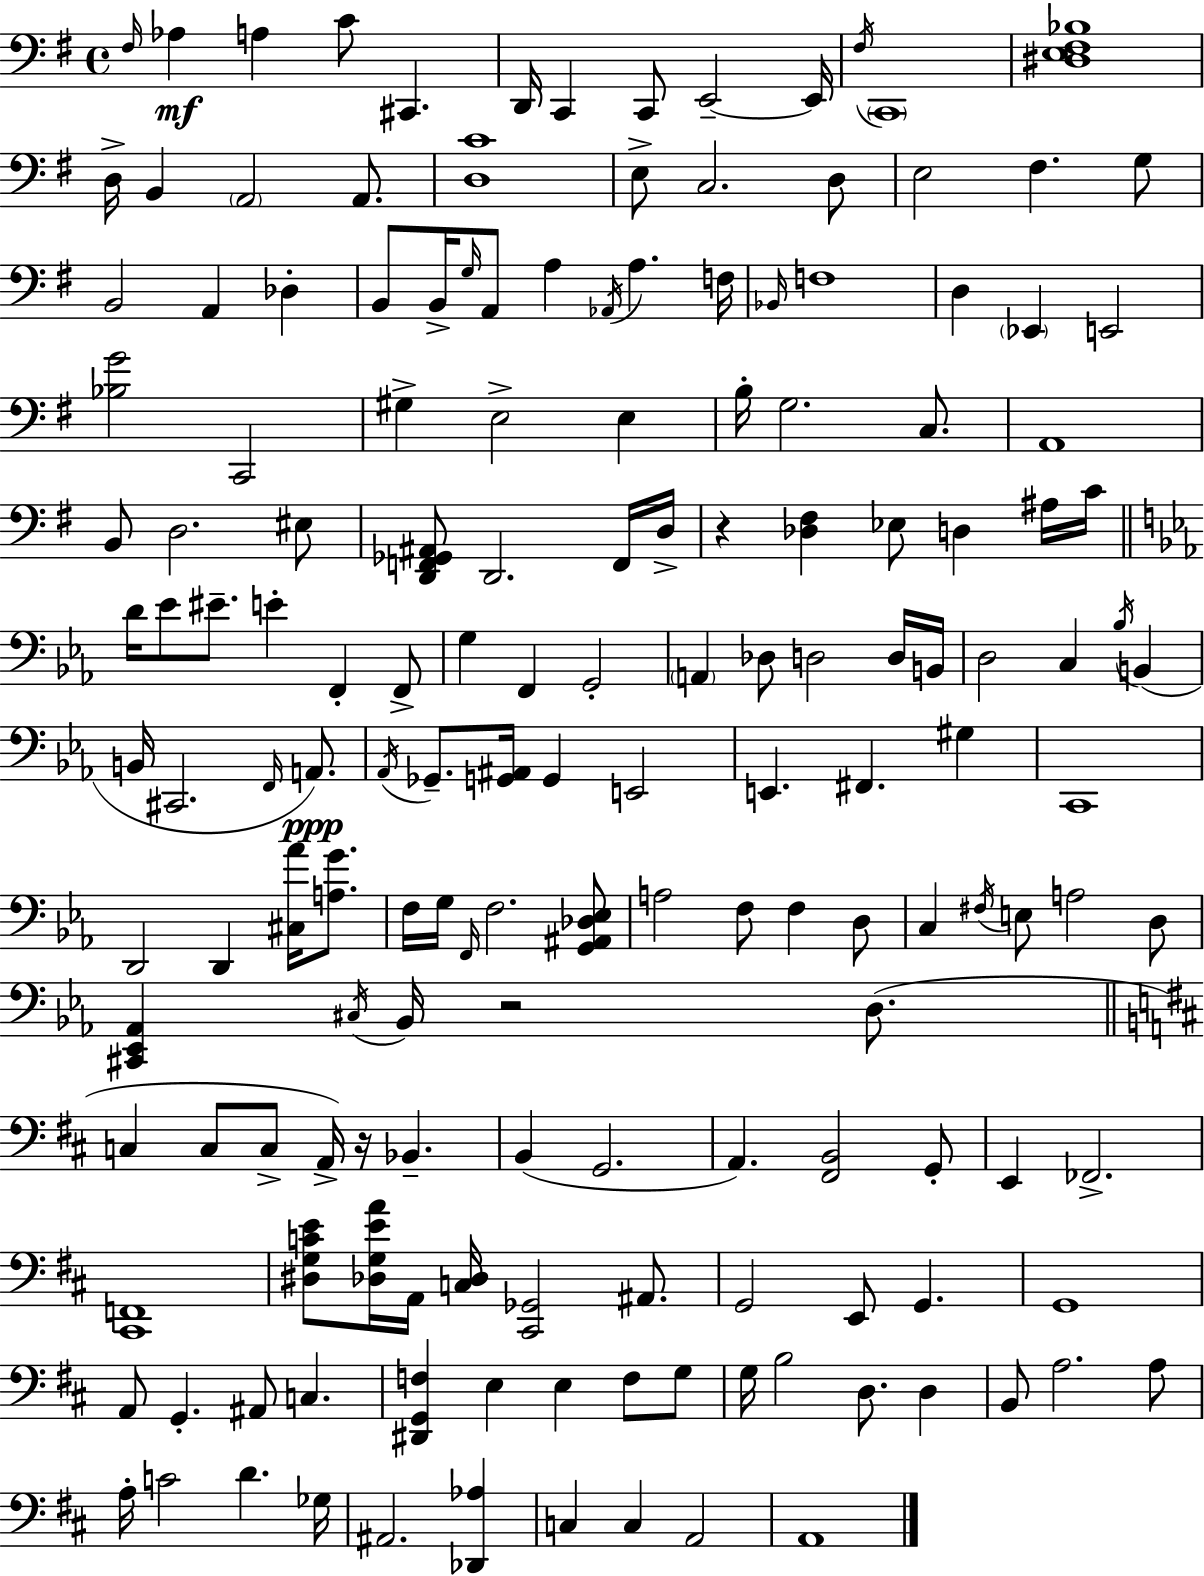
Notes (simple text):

{F#3/s} Ab3/q A3/q C4/e C#2/q. D2/s C2/q C2/e E2/h E2/s {F#3/s} C2/w [D#3,E3,F#3,Bb3]/w D3/s B2/q A2/h A2/e. [D3,C4]/w E3/e C3/h. D3/e E3/h F#3/q. G3/e B2/h A2/q Db3/q B2/e B2/s {G3/s} A2/e A3/q {Ab2/s} A3/q. F3/s {Bb2/s} F3/w D3/q Eb2/q E2/h [Bb3,G4]/h C2/h G#3/q E3/h E3/q B3/s G3/h. C3/e. A2/w B2/e D3/h. E#3/e [D2,F2,Gb2,A#2]/e D2/h. F2/s D3/s R/q [Db3,F#3]/q Eb3/e D3/q A#3/s C4/s D4/s Eb4/e E#4/e. E4/q F2/q F2/e G3/q F2/q G2/h A2/q Db3/e D3/h D3/s B2/s D3/h C3/q {Bb3/s} B2/q B2/s C#2/h. {F2/s} A2/e. {Ab2/s} Gb2/e. [G2,A#2]/s G2/q E2/h E2/q. F#2/q. G#3/q C2/w D2/h D2/q [C#3,Ab4]/s [A3,G4]/e. F3/s G3/s {F2/s} F3/h. [G2,A#2,Db3,Eb3]/e A3/h F3/e F3/q D3/e C3/q {F#3/s} E3/e A3/h D3/e [C#2,Eb2,Ab2]/q {C#3/s} Bb2/s R/h D3/e. C3/q C3/e C3/e A2/s R/s Bb2/q. B2/q G2/h. A2/q. [F#2,B2]/h G2/e E2/q Fb2/h. [C#2,F2]/w [D#3,G3,C4,E4]/e [Db3,G3,E4,A4]/s A2/s [C3,Db3]/s [C#2,Gb2]/h A#2/e. G2/h E2/e G2/q. G2/w A2/e G2/q. A#2/e C3/q. [D#2,G2,F3]/q E3/q E3/q F3/e G3/e G3/s B3/h D3/e. D3/q B2/e A3/h. A3/e A3/s C4/h D4/q. Gb3/s A#2/h. [Db2,Ab3]/q C3/q C3/q A2/h A2/w